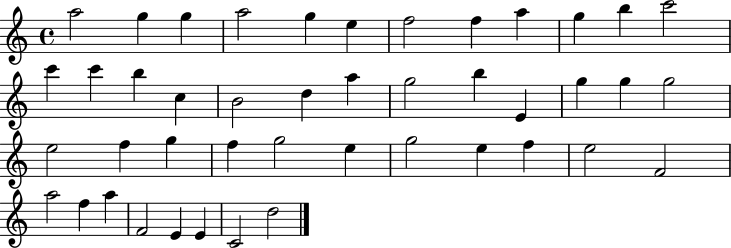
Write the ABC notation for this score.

X:1
T:
M:C
L:1/8
K:C
a4 g2 g2 | a4 g2 e2 | f4 f2 a2 | g2 b2 c'4 |
c'2 c'2 b2 c2 | B4 d2 a2 | g4 b2 E2 | g2 g2 g4 |
e4 f2 g2 | f2 g4 e2 | g4 e2 f2 | e4 F4 |
a4 f2 a2 | F4 E2 E2 | C4 d4 |]